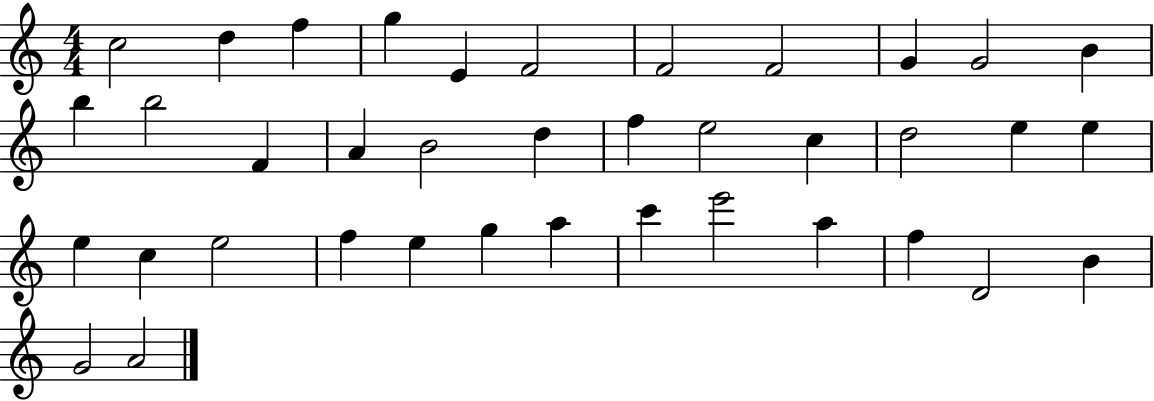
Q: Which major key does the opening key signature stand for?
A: C major